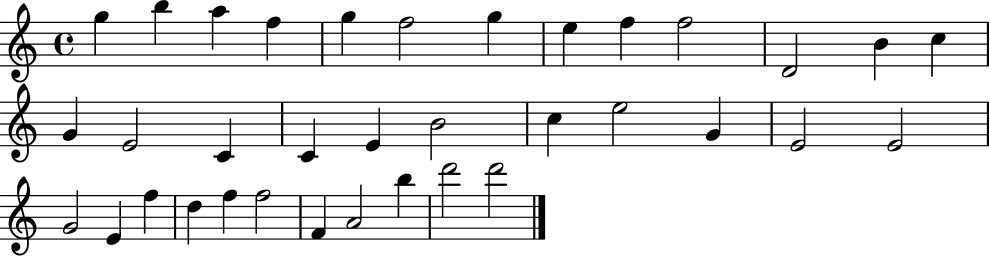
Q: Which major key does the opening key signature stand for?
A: C major